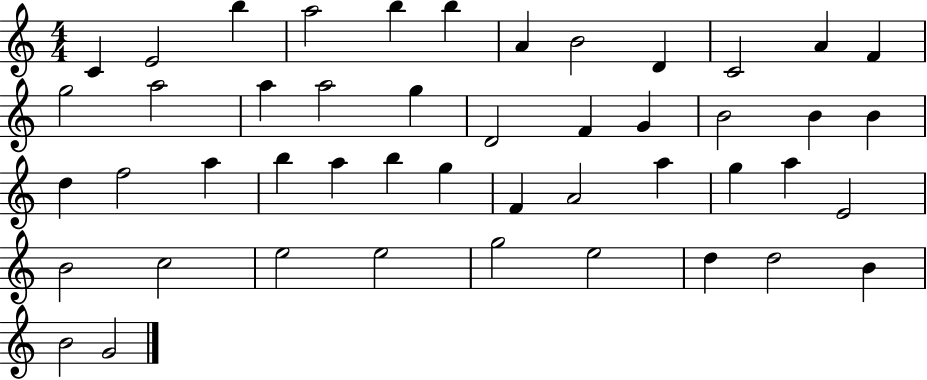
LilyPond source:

{
  \clef treble
  \numericTimeSignature
  \time 4/4
  \key c \major
  c'4 e'2 b''4 | a''2 b''4 b''4 | a'4 b'2 d'4 | c'2 a'4 f'4 | \break g''2 a''2 | a''4 a''2 g''4 | d'2 f'4 g'4 | b'2 b'4 b'4 | \break d''4 f''2 a''4 | b''4 a''4 b''4 g''4 | f'4 a'2 a''4 | g''4 a''4 e'2 | \break b'2 c''2 | e''2 e''2 | g''2 e''2 | d''4 d''2 b'4 | \break b'2 g'2 | \bar "|."
}